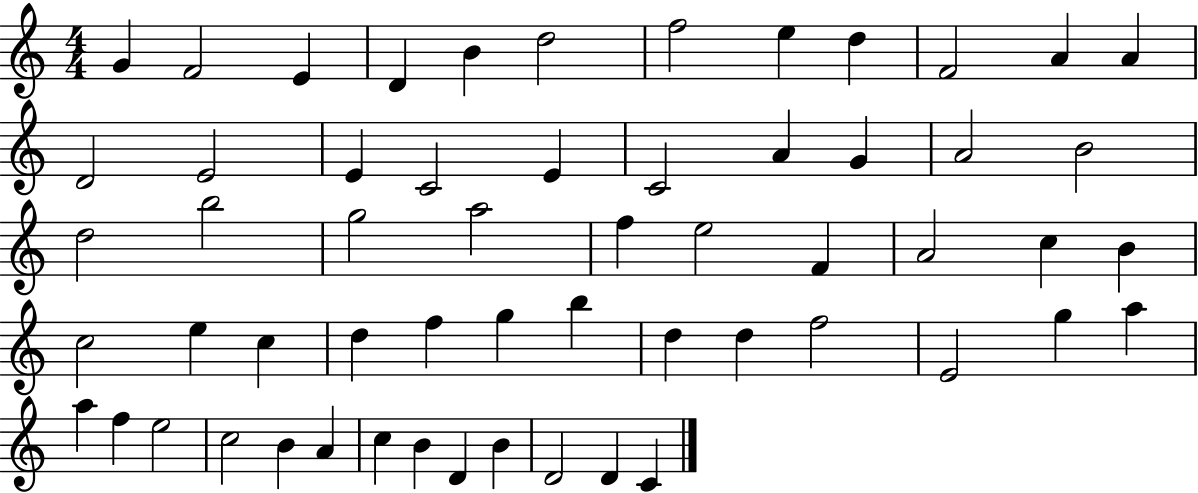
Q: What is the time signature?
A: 4/4